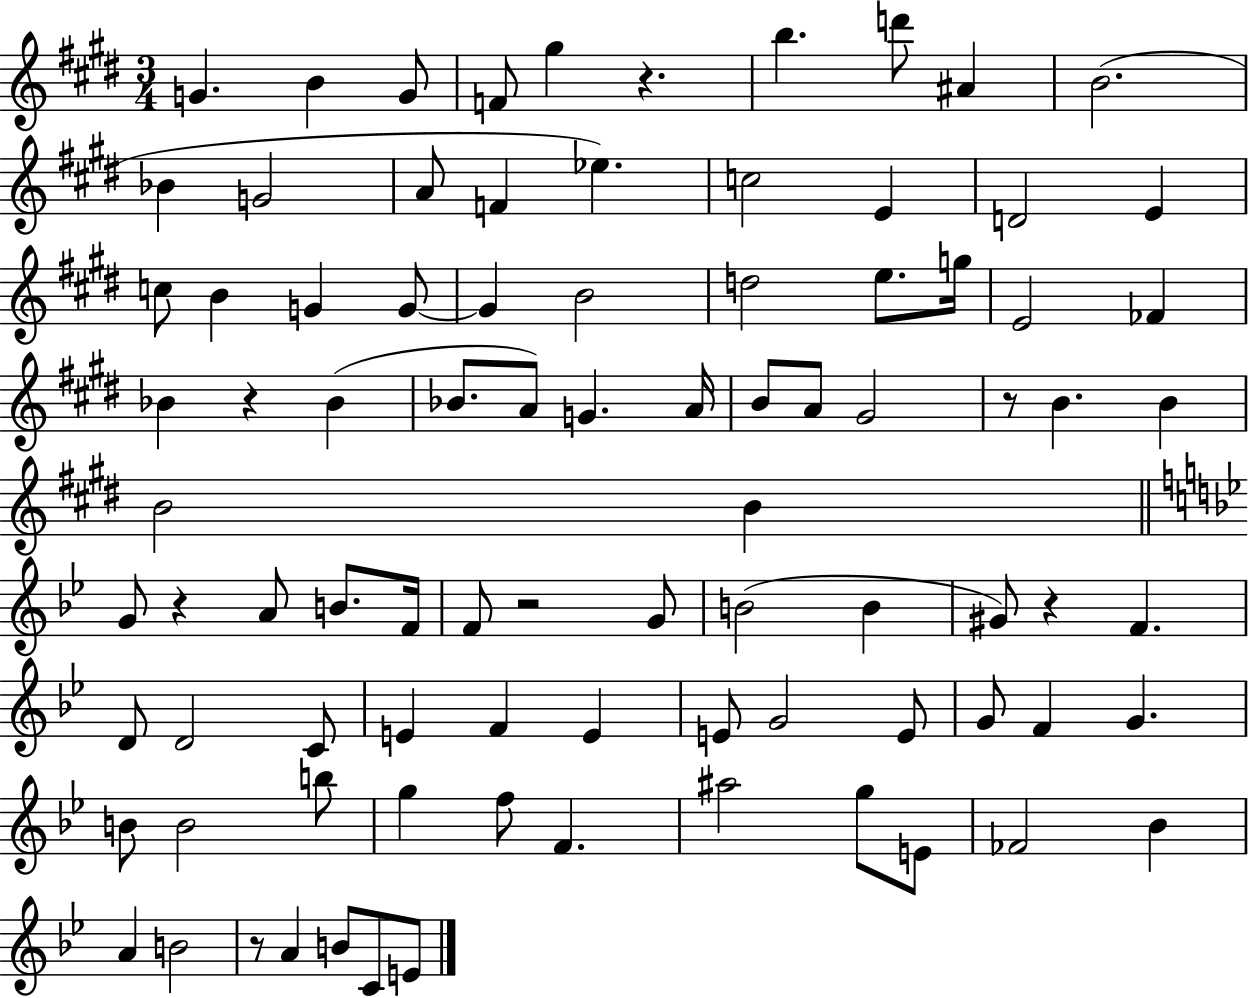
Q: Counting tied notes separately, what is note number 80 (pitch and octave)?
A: C4